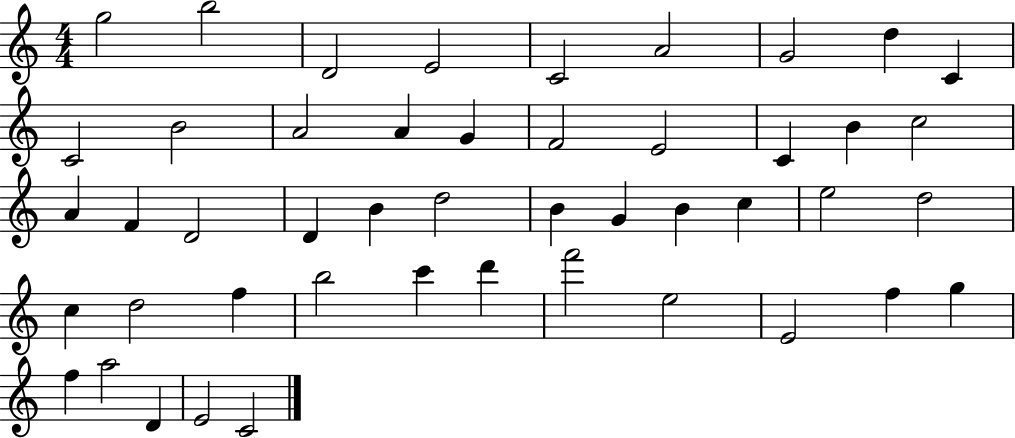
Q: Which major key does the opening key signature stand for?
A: C major